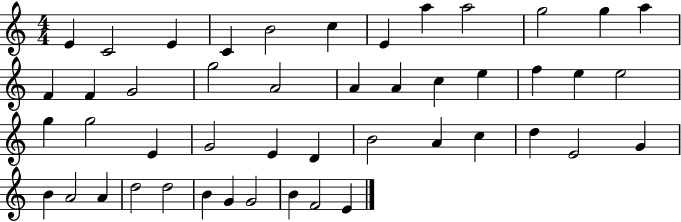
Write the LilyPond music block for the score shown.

{
  \clef treble
  \numericTimeSignature
  \time 4/4
  \key c \major
  e'4 c'2 e'4 | c'4 b'2 c''4 | e'4 a''4 a''2 | g''2 g''4 a''4 | \break f'4 f'4 g'2 | g''2 a'2 | a'4 a'4 c''4 e''4 | f''4 e''4 e''2 | \break g''4 g''2 e'4 | g'2 e'4 d'4 | b'2 a'4 c''4 | d''4 e'2 g'4 | \break b'4 a'2 a'4 | d''2 d''2 | b'4 g'4 g'2 | b'4 f'2 e'4 | \break \bar "|."
}